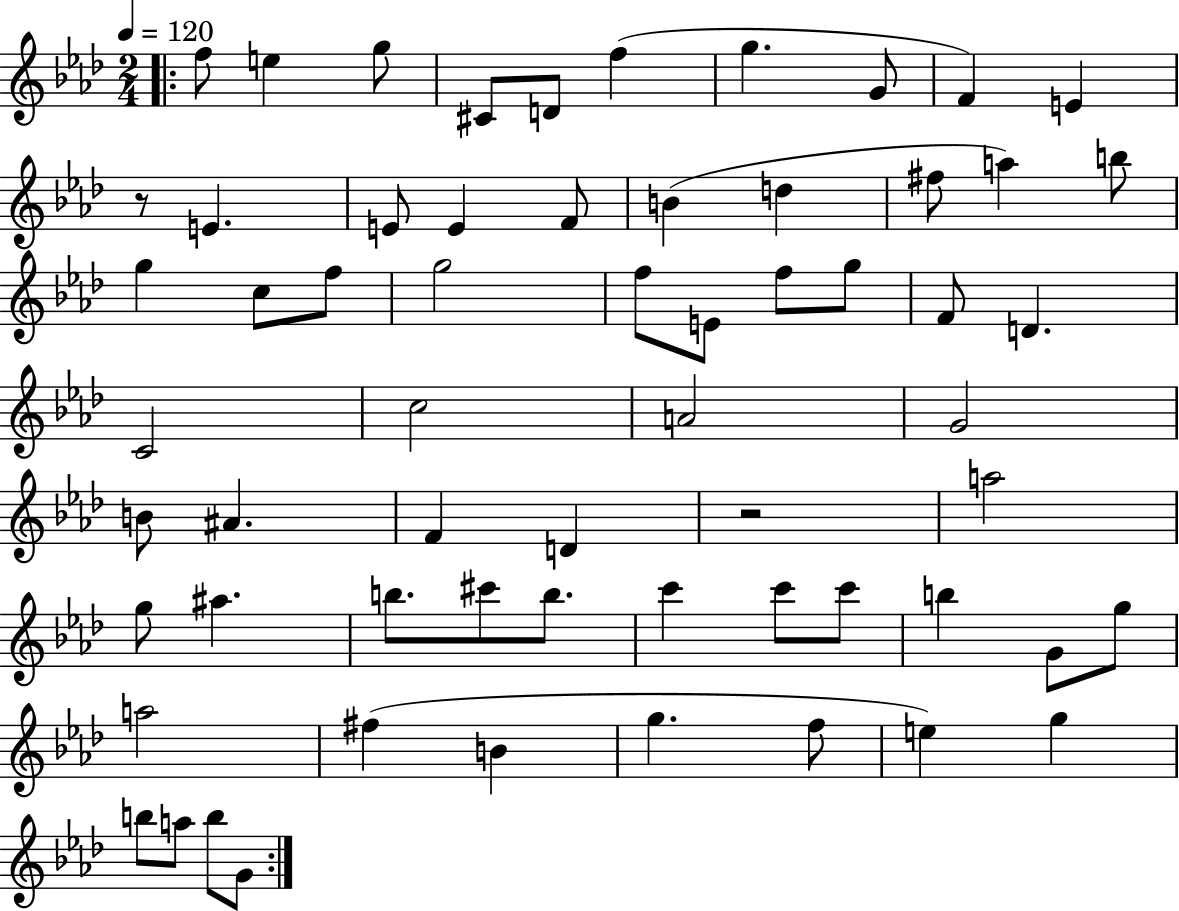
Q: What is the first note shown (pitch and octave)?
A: F5